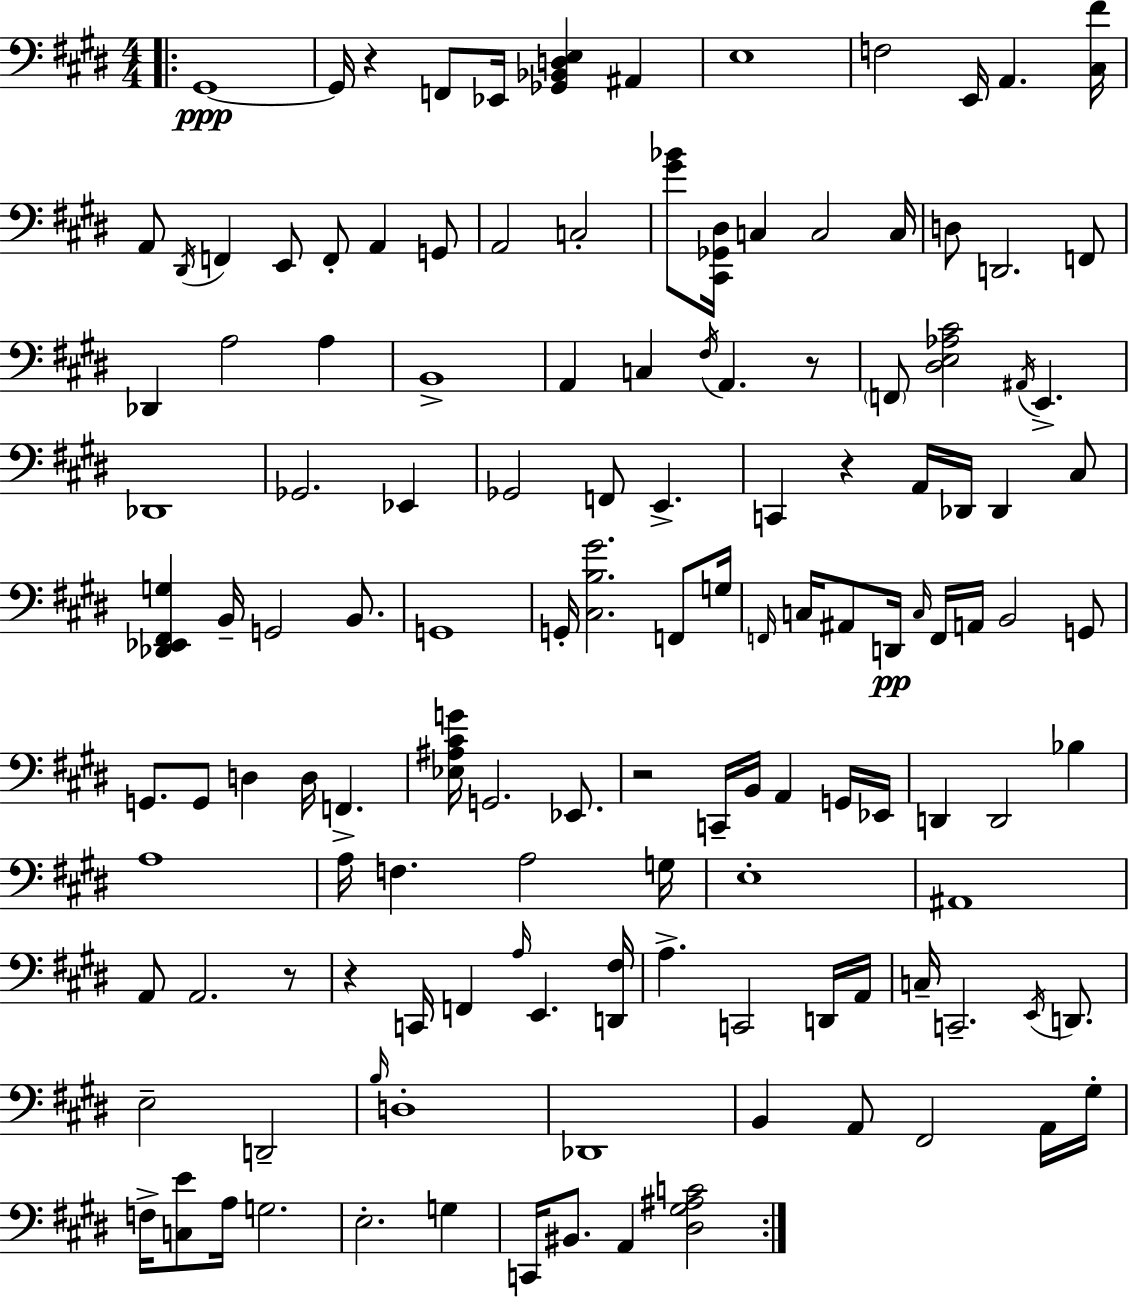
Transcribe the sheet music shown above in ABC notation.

X:1
T:
M:4/4
L:1/8
K:E clef=bass
|: !ppp!G,,8- | G,,/2 z2 =F,, _E,,/2 [_G,,_B,,=D,=E,]2 ^A,,2 | E,8 | =F,4 E,,/2 A,,3 [C,^F]/2 |
A,, {/D,,/2} =F,,2 E,, .=F,, A,,2 =G,, | A,,4 .=C,4 | [G_B] [C,,_G,,D,]/2 =C,2 =C,4 =C,/2 | =D, =D,,6 =F,, |
_D,,2 A,4 A,2 | !accent!B,,8 | A,,2 =C,2 {/F,/2} A,,3 z | =F,, [D,E,_A,C]4 {/^A,,/2} !accent!E,,3 |
_D,,8 | _G,,6 _E,,2 | _G,,4 =F,, !accent!E,,3 | =C,,2 z2 A,,/2 _D,,/2 _D,,2 ^C, |
[_D,,_E,,F,,=G,]2 !tenuto!B,,/2 =G,,4 B,,3/2 | =G,,8 | .=G,,/2 [C,B,^G]6 =F,, =G,/2 | {=F,,/2} =C,/2 ^A,, !pp!=D,,/2 {=C,/2} =F,,/2 =A,,/2 B,,4 =G,, |
=G,,3/2 =G,, =D,2 =D,/2 !accent!=F,,3 | [_E,^A,C=G]/2 =G,,6 _E,,3/2 | z4 !tenuto!=C,,/2 B,,/2 A,,2 =G,,/2 _E,,/2 | =D,,2 =D,,4 _B,2 |
A,8 | A,/2 =F,3 A,4 =G,/2 | .E,8 | ^A,,8 |
A,, A,,6 z | z2 =C,,/2 =F,,2 {A,/2} E,,3 [=D,,^F,]/2 | !accent!A,3 =C,,4 =D,,/2 A,,/2 | !tenuto!=C,/2 !tenuto!=C,,6 {/E,,/2} =D,,3/2 |
!tenuto!E,4 !tenuto!=D,,4 | {B,/2} .=D,8 | _D,,8 | B,,2 A,, F,,4 A,,/2 .G,/2 |
!accent!=F,/2 [=C,E] A,/2 =G,6 | .E,6 =G,2 | =C,,/2 ^B,,3/2 A,,2 [D,G,^A,=C]4 :|